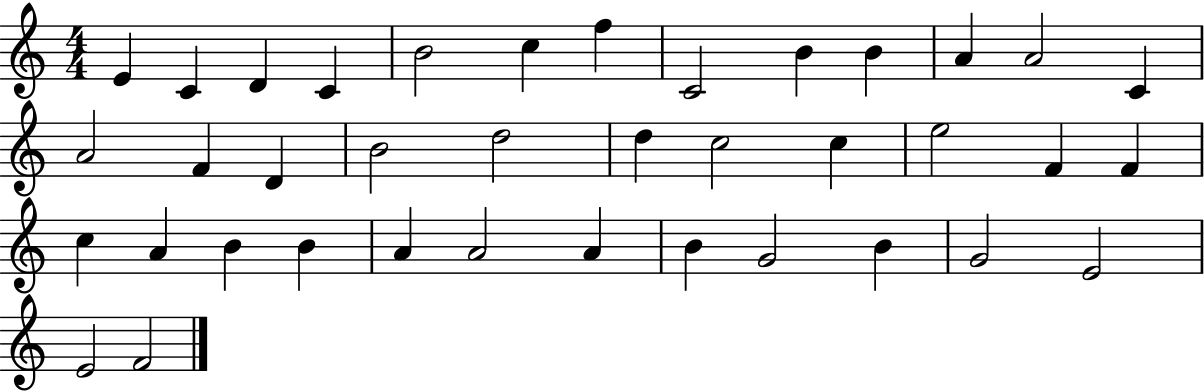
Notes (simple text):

E4/q C4/q D4/q C4/q B4/h C5/q F5/q C4/h B4/q B4/q A4/q A4/h C4/q A4/h F4/q D4/q B4/h D5/h D5/q C5/h C5/q E5/h F4/q F4/q C5/q A4/q B4/q B4/q A4/q A4/h A4/q B4/q G4/h B4/q G4/h E4/h E4/h F4/h